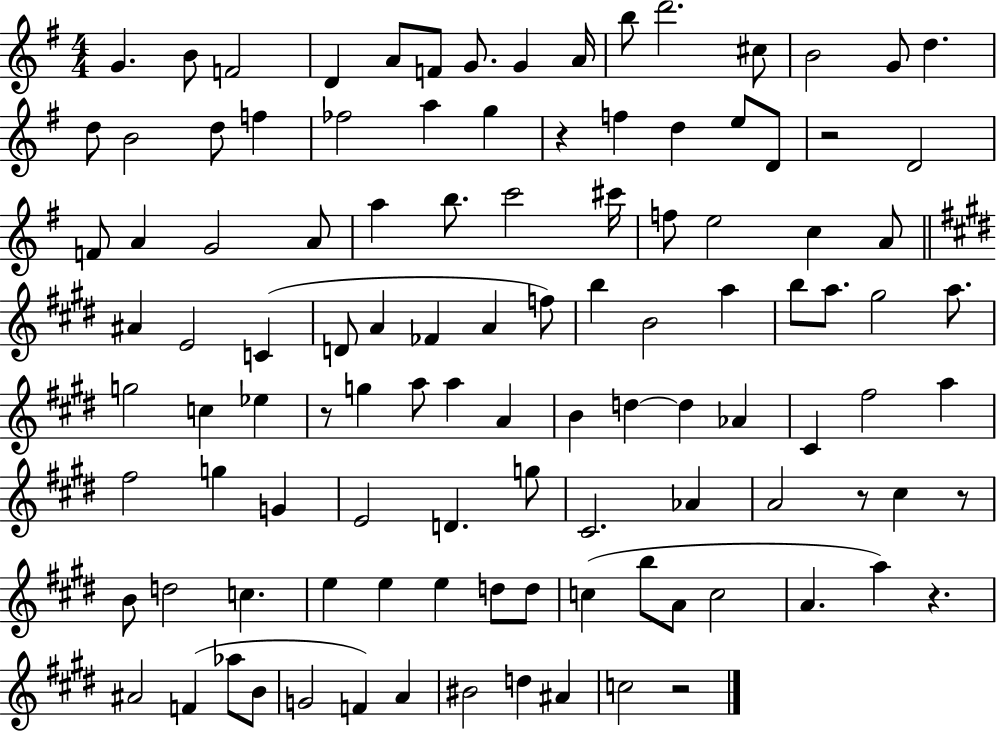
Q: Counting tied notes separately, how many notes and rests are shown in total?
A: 110